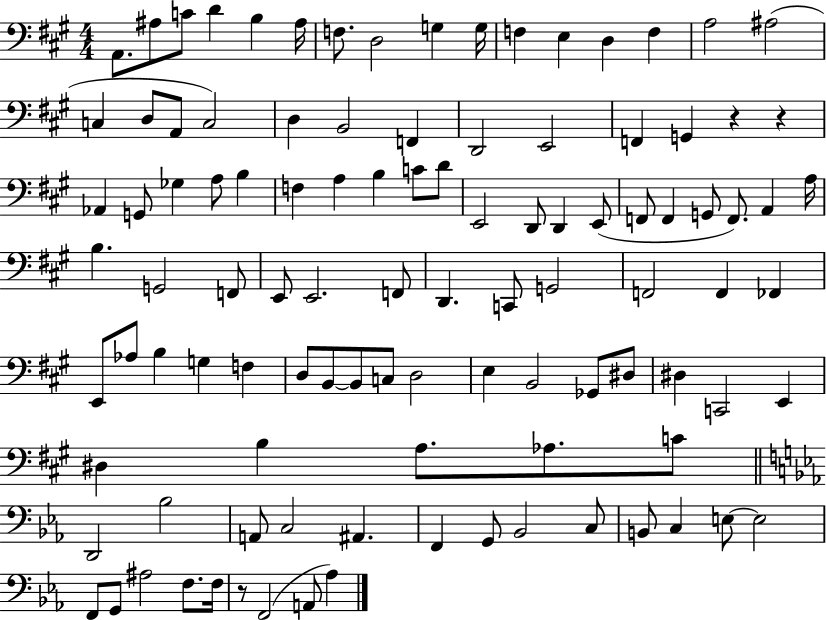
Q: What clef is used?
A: bass